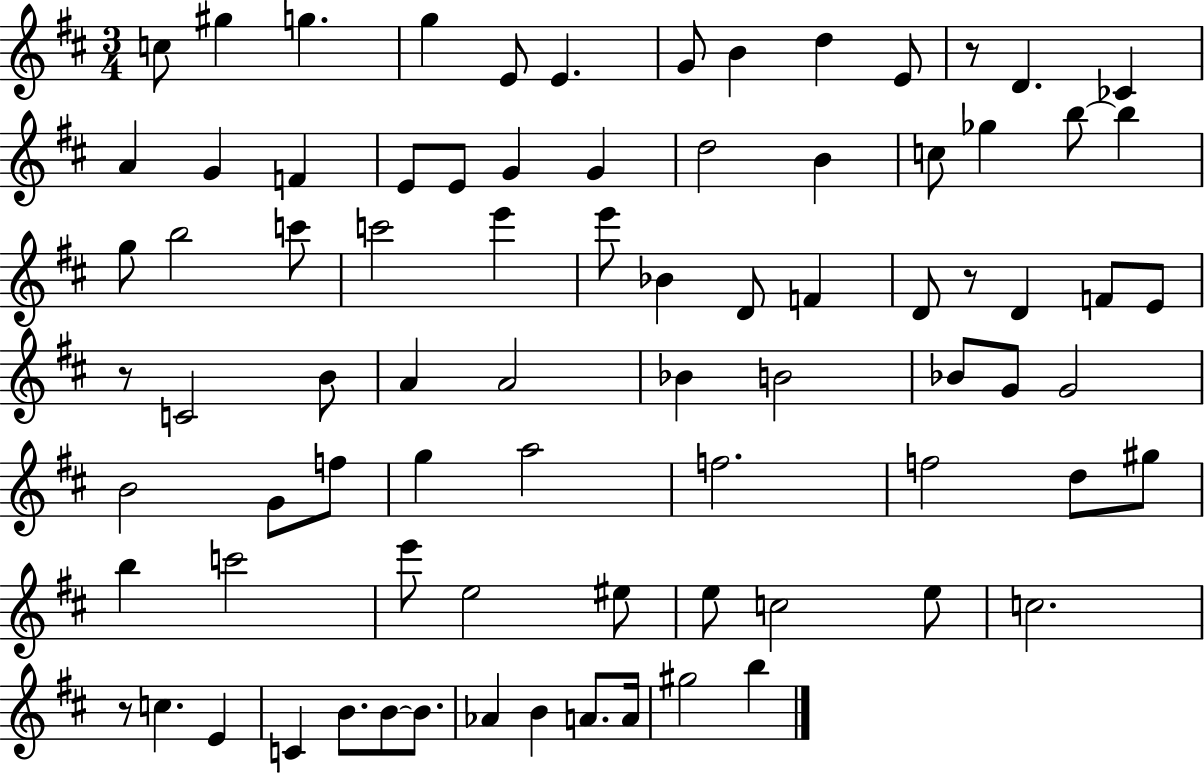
{
  \clef treble
  \numericTimeSignature
  \time 3/4
  \key d \major
  c''8 gis''4 g''4. | g''4 e'8 e'4. | g'8 b'4 d''4 e'8 | r8 d'4. ces'4 | \break a'4 g'4 f'4 | e'8 e'8 g'4 g'4 | d''2 b'4 | c''8 ges''4 b''8~ b''4 | \break g''8 b''2 c'''8 | c'''2 e'''4 | e'''8 bes'4 d'8 f'4 | d'8 r8 d'4 f'8 e'8 | \break r8 c'2 b'8 | a'4 a'2 | bes'4 b'2 | bes'8 g'8 g'2 | \break b'2 g'8 f''8 | g''4 a''2 | f''2. | f''2 d''8 gis''8 | \break b''4 c'''2 | e'''8 e''2 eis''8 | e''8 c''2 e''8 | c''2. | \break r8 c''4. e'4 | c'4 b'8. b'8~ b'8. | aes'4 b'4 a'8. a'16 | gis''2 b''4 | \break \bar "|."
}